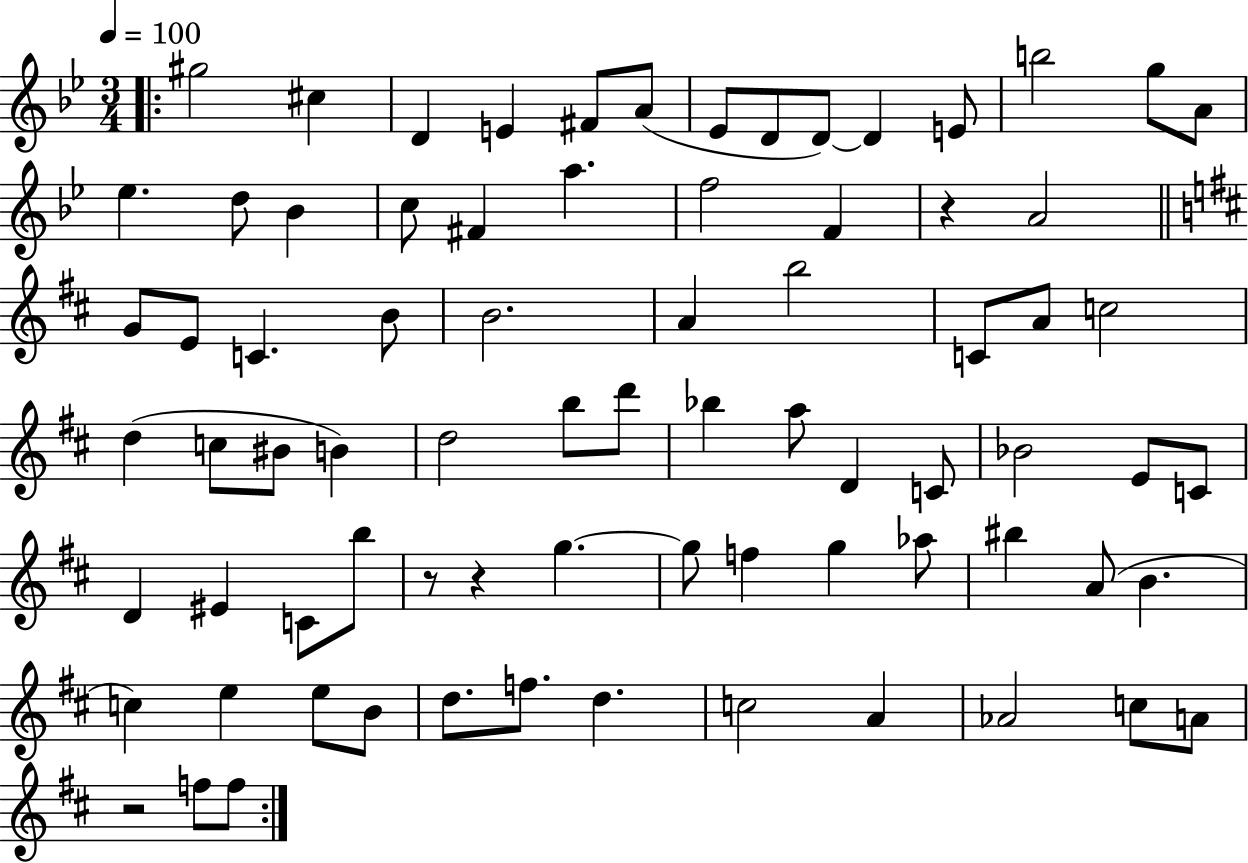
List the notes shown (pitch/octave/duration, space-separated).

G#5/h C#5/q D4/q E4/q F#4/e A4/e Eb4/e D4/e D4/e D4/q E4/e B5/h G5/e A4/e Eb5/q. D5/e Bb4/q C5/e F#4/q A5/q. F5/h F4/q R/q A4/h G4/e E4/e C4/q. B4/e B4/h. A4/q B5/h C4/e A4/e C5/h D5/q C5/e B#4/e B4/q D5/h B5/e D6/e Bb5/q A5/e D4/q C4/e Bb4/h E4/e C4/e D4/q E#4/q C4/e B5/e R/e R/q G5/q. G5/e F5/q G5/q Ab5/e B#5/q A4/e B4/q. C5/q E5/q E5/e B4/e D5/e. F5/e. D5/q. C5/h A4/q Ab4/h C5/e A4/e R/h F5/e F5/e